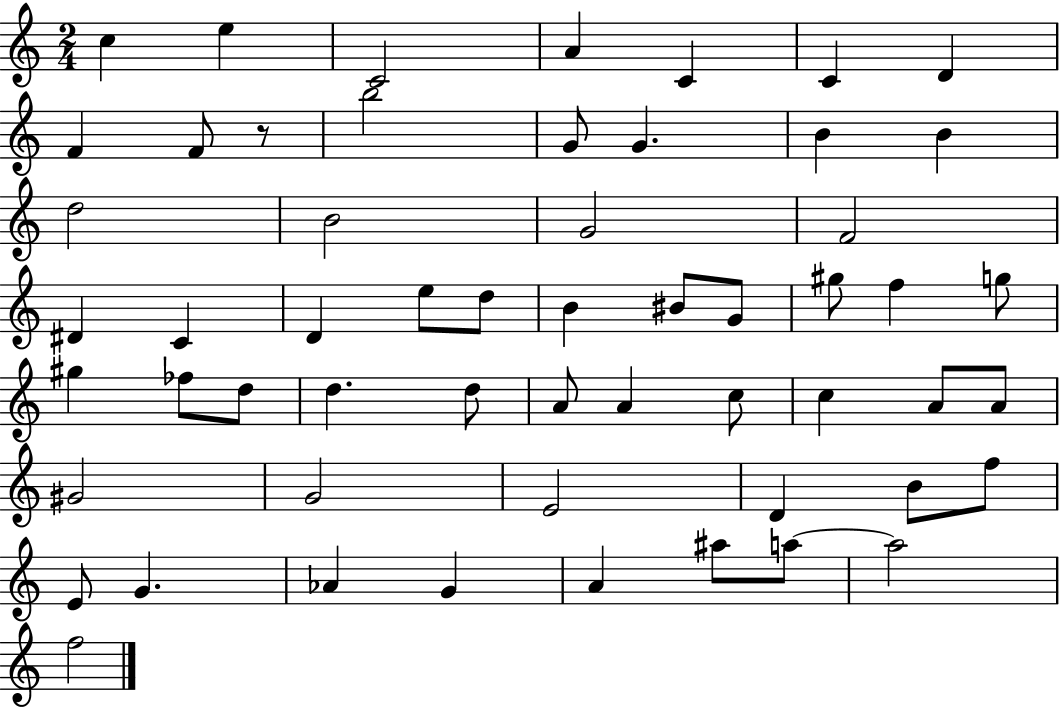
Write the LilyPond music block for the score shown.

{
  \clef treble
  \numericTimeSignature
  \time 2/4
  \key c \major
  c''4 e''4 | c'2 | a'4 c'4 | c'4 d'4 | \break f'4 f'8 r8 | b''2 | g'8 g'4. | b'4 b'4 | \break d''2 | b'2 | g'2 | f'2 | \break dis'4 c'4 | d'4 e''8 d''8 | b'4 bis'8 g'8 | gis''8 f''4 g''8 | \break gis''4 fes''8 d''8 | d''4. d''8 | a'8 a'4 c''8 | c''4 a'8 a'8 | \break gis'2 | g'2 | e'2 | d'4 b'8 f''8 | \break e'8 g'4. | aes'4 g'4 | a'4 ais''8 a''8~ | a''2 | \break f''2 | \bar "|."
}